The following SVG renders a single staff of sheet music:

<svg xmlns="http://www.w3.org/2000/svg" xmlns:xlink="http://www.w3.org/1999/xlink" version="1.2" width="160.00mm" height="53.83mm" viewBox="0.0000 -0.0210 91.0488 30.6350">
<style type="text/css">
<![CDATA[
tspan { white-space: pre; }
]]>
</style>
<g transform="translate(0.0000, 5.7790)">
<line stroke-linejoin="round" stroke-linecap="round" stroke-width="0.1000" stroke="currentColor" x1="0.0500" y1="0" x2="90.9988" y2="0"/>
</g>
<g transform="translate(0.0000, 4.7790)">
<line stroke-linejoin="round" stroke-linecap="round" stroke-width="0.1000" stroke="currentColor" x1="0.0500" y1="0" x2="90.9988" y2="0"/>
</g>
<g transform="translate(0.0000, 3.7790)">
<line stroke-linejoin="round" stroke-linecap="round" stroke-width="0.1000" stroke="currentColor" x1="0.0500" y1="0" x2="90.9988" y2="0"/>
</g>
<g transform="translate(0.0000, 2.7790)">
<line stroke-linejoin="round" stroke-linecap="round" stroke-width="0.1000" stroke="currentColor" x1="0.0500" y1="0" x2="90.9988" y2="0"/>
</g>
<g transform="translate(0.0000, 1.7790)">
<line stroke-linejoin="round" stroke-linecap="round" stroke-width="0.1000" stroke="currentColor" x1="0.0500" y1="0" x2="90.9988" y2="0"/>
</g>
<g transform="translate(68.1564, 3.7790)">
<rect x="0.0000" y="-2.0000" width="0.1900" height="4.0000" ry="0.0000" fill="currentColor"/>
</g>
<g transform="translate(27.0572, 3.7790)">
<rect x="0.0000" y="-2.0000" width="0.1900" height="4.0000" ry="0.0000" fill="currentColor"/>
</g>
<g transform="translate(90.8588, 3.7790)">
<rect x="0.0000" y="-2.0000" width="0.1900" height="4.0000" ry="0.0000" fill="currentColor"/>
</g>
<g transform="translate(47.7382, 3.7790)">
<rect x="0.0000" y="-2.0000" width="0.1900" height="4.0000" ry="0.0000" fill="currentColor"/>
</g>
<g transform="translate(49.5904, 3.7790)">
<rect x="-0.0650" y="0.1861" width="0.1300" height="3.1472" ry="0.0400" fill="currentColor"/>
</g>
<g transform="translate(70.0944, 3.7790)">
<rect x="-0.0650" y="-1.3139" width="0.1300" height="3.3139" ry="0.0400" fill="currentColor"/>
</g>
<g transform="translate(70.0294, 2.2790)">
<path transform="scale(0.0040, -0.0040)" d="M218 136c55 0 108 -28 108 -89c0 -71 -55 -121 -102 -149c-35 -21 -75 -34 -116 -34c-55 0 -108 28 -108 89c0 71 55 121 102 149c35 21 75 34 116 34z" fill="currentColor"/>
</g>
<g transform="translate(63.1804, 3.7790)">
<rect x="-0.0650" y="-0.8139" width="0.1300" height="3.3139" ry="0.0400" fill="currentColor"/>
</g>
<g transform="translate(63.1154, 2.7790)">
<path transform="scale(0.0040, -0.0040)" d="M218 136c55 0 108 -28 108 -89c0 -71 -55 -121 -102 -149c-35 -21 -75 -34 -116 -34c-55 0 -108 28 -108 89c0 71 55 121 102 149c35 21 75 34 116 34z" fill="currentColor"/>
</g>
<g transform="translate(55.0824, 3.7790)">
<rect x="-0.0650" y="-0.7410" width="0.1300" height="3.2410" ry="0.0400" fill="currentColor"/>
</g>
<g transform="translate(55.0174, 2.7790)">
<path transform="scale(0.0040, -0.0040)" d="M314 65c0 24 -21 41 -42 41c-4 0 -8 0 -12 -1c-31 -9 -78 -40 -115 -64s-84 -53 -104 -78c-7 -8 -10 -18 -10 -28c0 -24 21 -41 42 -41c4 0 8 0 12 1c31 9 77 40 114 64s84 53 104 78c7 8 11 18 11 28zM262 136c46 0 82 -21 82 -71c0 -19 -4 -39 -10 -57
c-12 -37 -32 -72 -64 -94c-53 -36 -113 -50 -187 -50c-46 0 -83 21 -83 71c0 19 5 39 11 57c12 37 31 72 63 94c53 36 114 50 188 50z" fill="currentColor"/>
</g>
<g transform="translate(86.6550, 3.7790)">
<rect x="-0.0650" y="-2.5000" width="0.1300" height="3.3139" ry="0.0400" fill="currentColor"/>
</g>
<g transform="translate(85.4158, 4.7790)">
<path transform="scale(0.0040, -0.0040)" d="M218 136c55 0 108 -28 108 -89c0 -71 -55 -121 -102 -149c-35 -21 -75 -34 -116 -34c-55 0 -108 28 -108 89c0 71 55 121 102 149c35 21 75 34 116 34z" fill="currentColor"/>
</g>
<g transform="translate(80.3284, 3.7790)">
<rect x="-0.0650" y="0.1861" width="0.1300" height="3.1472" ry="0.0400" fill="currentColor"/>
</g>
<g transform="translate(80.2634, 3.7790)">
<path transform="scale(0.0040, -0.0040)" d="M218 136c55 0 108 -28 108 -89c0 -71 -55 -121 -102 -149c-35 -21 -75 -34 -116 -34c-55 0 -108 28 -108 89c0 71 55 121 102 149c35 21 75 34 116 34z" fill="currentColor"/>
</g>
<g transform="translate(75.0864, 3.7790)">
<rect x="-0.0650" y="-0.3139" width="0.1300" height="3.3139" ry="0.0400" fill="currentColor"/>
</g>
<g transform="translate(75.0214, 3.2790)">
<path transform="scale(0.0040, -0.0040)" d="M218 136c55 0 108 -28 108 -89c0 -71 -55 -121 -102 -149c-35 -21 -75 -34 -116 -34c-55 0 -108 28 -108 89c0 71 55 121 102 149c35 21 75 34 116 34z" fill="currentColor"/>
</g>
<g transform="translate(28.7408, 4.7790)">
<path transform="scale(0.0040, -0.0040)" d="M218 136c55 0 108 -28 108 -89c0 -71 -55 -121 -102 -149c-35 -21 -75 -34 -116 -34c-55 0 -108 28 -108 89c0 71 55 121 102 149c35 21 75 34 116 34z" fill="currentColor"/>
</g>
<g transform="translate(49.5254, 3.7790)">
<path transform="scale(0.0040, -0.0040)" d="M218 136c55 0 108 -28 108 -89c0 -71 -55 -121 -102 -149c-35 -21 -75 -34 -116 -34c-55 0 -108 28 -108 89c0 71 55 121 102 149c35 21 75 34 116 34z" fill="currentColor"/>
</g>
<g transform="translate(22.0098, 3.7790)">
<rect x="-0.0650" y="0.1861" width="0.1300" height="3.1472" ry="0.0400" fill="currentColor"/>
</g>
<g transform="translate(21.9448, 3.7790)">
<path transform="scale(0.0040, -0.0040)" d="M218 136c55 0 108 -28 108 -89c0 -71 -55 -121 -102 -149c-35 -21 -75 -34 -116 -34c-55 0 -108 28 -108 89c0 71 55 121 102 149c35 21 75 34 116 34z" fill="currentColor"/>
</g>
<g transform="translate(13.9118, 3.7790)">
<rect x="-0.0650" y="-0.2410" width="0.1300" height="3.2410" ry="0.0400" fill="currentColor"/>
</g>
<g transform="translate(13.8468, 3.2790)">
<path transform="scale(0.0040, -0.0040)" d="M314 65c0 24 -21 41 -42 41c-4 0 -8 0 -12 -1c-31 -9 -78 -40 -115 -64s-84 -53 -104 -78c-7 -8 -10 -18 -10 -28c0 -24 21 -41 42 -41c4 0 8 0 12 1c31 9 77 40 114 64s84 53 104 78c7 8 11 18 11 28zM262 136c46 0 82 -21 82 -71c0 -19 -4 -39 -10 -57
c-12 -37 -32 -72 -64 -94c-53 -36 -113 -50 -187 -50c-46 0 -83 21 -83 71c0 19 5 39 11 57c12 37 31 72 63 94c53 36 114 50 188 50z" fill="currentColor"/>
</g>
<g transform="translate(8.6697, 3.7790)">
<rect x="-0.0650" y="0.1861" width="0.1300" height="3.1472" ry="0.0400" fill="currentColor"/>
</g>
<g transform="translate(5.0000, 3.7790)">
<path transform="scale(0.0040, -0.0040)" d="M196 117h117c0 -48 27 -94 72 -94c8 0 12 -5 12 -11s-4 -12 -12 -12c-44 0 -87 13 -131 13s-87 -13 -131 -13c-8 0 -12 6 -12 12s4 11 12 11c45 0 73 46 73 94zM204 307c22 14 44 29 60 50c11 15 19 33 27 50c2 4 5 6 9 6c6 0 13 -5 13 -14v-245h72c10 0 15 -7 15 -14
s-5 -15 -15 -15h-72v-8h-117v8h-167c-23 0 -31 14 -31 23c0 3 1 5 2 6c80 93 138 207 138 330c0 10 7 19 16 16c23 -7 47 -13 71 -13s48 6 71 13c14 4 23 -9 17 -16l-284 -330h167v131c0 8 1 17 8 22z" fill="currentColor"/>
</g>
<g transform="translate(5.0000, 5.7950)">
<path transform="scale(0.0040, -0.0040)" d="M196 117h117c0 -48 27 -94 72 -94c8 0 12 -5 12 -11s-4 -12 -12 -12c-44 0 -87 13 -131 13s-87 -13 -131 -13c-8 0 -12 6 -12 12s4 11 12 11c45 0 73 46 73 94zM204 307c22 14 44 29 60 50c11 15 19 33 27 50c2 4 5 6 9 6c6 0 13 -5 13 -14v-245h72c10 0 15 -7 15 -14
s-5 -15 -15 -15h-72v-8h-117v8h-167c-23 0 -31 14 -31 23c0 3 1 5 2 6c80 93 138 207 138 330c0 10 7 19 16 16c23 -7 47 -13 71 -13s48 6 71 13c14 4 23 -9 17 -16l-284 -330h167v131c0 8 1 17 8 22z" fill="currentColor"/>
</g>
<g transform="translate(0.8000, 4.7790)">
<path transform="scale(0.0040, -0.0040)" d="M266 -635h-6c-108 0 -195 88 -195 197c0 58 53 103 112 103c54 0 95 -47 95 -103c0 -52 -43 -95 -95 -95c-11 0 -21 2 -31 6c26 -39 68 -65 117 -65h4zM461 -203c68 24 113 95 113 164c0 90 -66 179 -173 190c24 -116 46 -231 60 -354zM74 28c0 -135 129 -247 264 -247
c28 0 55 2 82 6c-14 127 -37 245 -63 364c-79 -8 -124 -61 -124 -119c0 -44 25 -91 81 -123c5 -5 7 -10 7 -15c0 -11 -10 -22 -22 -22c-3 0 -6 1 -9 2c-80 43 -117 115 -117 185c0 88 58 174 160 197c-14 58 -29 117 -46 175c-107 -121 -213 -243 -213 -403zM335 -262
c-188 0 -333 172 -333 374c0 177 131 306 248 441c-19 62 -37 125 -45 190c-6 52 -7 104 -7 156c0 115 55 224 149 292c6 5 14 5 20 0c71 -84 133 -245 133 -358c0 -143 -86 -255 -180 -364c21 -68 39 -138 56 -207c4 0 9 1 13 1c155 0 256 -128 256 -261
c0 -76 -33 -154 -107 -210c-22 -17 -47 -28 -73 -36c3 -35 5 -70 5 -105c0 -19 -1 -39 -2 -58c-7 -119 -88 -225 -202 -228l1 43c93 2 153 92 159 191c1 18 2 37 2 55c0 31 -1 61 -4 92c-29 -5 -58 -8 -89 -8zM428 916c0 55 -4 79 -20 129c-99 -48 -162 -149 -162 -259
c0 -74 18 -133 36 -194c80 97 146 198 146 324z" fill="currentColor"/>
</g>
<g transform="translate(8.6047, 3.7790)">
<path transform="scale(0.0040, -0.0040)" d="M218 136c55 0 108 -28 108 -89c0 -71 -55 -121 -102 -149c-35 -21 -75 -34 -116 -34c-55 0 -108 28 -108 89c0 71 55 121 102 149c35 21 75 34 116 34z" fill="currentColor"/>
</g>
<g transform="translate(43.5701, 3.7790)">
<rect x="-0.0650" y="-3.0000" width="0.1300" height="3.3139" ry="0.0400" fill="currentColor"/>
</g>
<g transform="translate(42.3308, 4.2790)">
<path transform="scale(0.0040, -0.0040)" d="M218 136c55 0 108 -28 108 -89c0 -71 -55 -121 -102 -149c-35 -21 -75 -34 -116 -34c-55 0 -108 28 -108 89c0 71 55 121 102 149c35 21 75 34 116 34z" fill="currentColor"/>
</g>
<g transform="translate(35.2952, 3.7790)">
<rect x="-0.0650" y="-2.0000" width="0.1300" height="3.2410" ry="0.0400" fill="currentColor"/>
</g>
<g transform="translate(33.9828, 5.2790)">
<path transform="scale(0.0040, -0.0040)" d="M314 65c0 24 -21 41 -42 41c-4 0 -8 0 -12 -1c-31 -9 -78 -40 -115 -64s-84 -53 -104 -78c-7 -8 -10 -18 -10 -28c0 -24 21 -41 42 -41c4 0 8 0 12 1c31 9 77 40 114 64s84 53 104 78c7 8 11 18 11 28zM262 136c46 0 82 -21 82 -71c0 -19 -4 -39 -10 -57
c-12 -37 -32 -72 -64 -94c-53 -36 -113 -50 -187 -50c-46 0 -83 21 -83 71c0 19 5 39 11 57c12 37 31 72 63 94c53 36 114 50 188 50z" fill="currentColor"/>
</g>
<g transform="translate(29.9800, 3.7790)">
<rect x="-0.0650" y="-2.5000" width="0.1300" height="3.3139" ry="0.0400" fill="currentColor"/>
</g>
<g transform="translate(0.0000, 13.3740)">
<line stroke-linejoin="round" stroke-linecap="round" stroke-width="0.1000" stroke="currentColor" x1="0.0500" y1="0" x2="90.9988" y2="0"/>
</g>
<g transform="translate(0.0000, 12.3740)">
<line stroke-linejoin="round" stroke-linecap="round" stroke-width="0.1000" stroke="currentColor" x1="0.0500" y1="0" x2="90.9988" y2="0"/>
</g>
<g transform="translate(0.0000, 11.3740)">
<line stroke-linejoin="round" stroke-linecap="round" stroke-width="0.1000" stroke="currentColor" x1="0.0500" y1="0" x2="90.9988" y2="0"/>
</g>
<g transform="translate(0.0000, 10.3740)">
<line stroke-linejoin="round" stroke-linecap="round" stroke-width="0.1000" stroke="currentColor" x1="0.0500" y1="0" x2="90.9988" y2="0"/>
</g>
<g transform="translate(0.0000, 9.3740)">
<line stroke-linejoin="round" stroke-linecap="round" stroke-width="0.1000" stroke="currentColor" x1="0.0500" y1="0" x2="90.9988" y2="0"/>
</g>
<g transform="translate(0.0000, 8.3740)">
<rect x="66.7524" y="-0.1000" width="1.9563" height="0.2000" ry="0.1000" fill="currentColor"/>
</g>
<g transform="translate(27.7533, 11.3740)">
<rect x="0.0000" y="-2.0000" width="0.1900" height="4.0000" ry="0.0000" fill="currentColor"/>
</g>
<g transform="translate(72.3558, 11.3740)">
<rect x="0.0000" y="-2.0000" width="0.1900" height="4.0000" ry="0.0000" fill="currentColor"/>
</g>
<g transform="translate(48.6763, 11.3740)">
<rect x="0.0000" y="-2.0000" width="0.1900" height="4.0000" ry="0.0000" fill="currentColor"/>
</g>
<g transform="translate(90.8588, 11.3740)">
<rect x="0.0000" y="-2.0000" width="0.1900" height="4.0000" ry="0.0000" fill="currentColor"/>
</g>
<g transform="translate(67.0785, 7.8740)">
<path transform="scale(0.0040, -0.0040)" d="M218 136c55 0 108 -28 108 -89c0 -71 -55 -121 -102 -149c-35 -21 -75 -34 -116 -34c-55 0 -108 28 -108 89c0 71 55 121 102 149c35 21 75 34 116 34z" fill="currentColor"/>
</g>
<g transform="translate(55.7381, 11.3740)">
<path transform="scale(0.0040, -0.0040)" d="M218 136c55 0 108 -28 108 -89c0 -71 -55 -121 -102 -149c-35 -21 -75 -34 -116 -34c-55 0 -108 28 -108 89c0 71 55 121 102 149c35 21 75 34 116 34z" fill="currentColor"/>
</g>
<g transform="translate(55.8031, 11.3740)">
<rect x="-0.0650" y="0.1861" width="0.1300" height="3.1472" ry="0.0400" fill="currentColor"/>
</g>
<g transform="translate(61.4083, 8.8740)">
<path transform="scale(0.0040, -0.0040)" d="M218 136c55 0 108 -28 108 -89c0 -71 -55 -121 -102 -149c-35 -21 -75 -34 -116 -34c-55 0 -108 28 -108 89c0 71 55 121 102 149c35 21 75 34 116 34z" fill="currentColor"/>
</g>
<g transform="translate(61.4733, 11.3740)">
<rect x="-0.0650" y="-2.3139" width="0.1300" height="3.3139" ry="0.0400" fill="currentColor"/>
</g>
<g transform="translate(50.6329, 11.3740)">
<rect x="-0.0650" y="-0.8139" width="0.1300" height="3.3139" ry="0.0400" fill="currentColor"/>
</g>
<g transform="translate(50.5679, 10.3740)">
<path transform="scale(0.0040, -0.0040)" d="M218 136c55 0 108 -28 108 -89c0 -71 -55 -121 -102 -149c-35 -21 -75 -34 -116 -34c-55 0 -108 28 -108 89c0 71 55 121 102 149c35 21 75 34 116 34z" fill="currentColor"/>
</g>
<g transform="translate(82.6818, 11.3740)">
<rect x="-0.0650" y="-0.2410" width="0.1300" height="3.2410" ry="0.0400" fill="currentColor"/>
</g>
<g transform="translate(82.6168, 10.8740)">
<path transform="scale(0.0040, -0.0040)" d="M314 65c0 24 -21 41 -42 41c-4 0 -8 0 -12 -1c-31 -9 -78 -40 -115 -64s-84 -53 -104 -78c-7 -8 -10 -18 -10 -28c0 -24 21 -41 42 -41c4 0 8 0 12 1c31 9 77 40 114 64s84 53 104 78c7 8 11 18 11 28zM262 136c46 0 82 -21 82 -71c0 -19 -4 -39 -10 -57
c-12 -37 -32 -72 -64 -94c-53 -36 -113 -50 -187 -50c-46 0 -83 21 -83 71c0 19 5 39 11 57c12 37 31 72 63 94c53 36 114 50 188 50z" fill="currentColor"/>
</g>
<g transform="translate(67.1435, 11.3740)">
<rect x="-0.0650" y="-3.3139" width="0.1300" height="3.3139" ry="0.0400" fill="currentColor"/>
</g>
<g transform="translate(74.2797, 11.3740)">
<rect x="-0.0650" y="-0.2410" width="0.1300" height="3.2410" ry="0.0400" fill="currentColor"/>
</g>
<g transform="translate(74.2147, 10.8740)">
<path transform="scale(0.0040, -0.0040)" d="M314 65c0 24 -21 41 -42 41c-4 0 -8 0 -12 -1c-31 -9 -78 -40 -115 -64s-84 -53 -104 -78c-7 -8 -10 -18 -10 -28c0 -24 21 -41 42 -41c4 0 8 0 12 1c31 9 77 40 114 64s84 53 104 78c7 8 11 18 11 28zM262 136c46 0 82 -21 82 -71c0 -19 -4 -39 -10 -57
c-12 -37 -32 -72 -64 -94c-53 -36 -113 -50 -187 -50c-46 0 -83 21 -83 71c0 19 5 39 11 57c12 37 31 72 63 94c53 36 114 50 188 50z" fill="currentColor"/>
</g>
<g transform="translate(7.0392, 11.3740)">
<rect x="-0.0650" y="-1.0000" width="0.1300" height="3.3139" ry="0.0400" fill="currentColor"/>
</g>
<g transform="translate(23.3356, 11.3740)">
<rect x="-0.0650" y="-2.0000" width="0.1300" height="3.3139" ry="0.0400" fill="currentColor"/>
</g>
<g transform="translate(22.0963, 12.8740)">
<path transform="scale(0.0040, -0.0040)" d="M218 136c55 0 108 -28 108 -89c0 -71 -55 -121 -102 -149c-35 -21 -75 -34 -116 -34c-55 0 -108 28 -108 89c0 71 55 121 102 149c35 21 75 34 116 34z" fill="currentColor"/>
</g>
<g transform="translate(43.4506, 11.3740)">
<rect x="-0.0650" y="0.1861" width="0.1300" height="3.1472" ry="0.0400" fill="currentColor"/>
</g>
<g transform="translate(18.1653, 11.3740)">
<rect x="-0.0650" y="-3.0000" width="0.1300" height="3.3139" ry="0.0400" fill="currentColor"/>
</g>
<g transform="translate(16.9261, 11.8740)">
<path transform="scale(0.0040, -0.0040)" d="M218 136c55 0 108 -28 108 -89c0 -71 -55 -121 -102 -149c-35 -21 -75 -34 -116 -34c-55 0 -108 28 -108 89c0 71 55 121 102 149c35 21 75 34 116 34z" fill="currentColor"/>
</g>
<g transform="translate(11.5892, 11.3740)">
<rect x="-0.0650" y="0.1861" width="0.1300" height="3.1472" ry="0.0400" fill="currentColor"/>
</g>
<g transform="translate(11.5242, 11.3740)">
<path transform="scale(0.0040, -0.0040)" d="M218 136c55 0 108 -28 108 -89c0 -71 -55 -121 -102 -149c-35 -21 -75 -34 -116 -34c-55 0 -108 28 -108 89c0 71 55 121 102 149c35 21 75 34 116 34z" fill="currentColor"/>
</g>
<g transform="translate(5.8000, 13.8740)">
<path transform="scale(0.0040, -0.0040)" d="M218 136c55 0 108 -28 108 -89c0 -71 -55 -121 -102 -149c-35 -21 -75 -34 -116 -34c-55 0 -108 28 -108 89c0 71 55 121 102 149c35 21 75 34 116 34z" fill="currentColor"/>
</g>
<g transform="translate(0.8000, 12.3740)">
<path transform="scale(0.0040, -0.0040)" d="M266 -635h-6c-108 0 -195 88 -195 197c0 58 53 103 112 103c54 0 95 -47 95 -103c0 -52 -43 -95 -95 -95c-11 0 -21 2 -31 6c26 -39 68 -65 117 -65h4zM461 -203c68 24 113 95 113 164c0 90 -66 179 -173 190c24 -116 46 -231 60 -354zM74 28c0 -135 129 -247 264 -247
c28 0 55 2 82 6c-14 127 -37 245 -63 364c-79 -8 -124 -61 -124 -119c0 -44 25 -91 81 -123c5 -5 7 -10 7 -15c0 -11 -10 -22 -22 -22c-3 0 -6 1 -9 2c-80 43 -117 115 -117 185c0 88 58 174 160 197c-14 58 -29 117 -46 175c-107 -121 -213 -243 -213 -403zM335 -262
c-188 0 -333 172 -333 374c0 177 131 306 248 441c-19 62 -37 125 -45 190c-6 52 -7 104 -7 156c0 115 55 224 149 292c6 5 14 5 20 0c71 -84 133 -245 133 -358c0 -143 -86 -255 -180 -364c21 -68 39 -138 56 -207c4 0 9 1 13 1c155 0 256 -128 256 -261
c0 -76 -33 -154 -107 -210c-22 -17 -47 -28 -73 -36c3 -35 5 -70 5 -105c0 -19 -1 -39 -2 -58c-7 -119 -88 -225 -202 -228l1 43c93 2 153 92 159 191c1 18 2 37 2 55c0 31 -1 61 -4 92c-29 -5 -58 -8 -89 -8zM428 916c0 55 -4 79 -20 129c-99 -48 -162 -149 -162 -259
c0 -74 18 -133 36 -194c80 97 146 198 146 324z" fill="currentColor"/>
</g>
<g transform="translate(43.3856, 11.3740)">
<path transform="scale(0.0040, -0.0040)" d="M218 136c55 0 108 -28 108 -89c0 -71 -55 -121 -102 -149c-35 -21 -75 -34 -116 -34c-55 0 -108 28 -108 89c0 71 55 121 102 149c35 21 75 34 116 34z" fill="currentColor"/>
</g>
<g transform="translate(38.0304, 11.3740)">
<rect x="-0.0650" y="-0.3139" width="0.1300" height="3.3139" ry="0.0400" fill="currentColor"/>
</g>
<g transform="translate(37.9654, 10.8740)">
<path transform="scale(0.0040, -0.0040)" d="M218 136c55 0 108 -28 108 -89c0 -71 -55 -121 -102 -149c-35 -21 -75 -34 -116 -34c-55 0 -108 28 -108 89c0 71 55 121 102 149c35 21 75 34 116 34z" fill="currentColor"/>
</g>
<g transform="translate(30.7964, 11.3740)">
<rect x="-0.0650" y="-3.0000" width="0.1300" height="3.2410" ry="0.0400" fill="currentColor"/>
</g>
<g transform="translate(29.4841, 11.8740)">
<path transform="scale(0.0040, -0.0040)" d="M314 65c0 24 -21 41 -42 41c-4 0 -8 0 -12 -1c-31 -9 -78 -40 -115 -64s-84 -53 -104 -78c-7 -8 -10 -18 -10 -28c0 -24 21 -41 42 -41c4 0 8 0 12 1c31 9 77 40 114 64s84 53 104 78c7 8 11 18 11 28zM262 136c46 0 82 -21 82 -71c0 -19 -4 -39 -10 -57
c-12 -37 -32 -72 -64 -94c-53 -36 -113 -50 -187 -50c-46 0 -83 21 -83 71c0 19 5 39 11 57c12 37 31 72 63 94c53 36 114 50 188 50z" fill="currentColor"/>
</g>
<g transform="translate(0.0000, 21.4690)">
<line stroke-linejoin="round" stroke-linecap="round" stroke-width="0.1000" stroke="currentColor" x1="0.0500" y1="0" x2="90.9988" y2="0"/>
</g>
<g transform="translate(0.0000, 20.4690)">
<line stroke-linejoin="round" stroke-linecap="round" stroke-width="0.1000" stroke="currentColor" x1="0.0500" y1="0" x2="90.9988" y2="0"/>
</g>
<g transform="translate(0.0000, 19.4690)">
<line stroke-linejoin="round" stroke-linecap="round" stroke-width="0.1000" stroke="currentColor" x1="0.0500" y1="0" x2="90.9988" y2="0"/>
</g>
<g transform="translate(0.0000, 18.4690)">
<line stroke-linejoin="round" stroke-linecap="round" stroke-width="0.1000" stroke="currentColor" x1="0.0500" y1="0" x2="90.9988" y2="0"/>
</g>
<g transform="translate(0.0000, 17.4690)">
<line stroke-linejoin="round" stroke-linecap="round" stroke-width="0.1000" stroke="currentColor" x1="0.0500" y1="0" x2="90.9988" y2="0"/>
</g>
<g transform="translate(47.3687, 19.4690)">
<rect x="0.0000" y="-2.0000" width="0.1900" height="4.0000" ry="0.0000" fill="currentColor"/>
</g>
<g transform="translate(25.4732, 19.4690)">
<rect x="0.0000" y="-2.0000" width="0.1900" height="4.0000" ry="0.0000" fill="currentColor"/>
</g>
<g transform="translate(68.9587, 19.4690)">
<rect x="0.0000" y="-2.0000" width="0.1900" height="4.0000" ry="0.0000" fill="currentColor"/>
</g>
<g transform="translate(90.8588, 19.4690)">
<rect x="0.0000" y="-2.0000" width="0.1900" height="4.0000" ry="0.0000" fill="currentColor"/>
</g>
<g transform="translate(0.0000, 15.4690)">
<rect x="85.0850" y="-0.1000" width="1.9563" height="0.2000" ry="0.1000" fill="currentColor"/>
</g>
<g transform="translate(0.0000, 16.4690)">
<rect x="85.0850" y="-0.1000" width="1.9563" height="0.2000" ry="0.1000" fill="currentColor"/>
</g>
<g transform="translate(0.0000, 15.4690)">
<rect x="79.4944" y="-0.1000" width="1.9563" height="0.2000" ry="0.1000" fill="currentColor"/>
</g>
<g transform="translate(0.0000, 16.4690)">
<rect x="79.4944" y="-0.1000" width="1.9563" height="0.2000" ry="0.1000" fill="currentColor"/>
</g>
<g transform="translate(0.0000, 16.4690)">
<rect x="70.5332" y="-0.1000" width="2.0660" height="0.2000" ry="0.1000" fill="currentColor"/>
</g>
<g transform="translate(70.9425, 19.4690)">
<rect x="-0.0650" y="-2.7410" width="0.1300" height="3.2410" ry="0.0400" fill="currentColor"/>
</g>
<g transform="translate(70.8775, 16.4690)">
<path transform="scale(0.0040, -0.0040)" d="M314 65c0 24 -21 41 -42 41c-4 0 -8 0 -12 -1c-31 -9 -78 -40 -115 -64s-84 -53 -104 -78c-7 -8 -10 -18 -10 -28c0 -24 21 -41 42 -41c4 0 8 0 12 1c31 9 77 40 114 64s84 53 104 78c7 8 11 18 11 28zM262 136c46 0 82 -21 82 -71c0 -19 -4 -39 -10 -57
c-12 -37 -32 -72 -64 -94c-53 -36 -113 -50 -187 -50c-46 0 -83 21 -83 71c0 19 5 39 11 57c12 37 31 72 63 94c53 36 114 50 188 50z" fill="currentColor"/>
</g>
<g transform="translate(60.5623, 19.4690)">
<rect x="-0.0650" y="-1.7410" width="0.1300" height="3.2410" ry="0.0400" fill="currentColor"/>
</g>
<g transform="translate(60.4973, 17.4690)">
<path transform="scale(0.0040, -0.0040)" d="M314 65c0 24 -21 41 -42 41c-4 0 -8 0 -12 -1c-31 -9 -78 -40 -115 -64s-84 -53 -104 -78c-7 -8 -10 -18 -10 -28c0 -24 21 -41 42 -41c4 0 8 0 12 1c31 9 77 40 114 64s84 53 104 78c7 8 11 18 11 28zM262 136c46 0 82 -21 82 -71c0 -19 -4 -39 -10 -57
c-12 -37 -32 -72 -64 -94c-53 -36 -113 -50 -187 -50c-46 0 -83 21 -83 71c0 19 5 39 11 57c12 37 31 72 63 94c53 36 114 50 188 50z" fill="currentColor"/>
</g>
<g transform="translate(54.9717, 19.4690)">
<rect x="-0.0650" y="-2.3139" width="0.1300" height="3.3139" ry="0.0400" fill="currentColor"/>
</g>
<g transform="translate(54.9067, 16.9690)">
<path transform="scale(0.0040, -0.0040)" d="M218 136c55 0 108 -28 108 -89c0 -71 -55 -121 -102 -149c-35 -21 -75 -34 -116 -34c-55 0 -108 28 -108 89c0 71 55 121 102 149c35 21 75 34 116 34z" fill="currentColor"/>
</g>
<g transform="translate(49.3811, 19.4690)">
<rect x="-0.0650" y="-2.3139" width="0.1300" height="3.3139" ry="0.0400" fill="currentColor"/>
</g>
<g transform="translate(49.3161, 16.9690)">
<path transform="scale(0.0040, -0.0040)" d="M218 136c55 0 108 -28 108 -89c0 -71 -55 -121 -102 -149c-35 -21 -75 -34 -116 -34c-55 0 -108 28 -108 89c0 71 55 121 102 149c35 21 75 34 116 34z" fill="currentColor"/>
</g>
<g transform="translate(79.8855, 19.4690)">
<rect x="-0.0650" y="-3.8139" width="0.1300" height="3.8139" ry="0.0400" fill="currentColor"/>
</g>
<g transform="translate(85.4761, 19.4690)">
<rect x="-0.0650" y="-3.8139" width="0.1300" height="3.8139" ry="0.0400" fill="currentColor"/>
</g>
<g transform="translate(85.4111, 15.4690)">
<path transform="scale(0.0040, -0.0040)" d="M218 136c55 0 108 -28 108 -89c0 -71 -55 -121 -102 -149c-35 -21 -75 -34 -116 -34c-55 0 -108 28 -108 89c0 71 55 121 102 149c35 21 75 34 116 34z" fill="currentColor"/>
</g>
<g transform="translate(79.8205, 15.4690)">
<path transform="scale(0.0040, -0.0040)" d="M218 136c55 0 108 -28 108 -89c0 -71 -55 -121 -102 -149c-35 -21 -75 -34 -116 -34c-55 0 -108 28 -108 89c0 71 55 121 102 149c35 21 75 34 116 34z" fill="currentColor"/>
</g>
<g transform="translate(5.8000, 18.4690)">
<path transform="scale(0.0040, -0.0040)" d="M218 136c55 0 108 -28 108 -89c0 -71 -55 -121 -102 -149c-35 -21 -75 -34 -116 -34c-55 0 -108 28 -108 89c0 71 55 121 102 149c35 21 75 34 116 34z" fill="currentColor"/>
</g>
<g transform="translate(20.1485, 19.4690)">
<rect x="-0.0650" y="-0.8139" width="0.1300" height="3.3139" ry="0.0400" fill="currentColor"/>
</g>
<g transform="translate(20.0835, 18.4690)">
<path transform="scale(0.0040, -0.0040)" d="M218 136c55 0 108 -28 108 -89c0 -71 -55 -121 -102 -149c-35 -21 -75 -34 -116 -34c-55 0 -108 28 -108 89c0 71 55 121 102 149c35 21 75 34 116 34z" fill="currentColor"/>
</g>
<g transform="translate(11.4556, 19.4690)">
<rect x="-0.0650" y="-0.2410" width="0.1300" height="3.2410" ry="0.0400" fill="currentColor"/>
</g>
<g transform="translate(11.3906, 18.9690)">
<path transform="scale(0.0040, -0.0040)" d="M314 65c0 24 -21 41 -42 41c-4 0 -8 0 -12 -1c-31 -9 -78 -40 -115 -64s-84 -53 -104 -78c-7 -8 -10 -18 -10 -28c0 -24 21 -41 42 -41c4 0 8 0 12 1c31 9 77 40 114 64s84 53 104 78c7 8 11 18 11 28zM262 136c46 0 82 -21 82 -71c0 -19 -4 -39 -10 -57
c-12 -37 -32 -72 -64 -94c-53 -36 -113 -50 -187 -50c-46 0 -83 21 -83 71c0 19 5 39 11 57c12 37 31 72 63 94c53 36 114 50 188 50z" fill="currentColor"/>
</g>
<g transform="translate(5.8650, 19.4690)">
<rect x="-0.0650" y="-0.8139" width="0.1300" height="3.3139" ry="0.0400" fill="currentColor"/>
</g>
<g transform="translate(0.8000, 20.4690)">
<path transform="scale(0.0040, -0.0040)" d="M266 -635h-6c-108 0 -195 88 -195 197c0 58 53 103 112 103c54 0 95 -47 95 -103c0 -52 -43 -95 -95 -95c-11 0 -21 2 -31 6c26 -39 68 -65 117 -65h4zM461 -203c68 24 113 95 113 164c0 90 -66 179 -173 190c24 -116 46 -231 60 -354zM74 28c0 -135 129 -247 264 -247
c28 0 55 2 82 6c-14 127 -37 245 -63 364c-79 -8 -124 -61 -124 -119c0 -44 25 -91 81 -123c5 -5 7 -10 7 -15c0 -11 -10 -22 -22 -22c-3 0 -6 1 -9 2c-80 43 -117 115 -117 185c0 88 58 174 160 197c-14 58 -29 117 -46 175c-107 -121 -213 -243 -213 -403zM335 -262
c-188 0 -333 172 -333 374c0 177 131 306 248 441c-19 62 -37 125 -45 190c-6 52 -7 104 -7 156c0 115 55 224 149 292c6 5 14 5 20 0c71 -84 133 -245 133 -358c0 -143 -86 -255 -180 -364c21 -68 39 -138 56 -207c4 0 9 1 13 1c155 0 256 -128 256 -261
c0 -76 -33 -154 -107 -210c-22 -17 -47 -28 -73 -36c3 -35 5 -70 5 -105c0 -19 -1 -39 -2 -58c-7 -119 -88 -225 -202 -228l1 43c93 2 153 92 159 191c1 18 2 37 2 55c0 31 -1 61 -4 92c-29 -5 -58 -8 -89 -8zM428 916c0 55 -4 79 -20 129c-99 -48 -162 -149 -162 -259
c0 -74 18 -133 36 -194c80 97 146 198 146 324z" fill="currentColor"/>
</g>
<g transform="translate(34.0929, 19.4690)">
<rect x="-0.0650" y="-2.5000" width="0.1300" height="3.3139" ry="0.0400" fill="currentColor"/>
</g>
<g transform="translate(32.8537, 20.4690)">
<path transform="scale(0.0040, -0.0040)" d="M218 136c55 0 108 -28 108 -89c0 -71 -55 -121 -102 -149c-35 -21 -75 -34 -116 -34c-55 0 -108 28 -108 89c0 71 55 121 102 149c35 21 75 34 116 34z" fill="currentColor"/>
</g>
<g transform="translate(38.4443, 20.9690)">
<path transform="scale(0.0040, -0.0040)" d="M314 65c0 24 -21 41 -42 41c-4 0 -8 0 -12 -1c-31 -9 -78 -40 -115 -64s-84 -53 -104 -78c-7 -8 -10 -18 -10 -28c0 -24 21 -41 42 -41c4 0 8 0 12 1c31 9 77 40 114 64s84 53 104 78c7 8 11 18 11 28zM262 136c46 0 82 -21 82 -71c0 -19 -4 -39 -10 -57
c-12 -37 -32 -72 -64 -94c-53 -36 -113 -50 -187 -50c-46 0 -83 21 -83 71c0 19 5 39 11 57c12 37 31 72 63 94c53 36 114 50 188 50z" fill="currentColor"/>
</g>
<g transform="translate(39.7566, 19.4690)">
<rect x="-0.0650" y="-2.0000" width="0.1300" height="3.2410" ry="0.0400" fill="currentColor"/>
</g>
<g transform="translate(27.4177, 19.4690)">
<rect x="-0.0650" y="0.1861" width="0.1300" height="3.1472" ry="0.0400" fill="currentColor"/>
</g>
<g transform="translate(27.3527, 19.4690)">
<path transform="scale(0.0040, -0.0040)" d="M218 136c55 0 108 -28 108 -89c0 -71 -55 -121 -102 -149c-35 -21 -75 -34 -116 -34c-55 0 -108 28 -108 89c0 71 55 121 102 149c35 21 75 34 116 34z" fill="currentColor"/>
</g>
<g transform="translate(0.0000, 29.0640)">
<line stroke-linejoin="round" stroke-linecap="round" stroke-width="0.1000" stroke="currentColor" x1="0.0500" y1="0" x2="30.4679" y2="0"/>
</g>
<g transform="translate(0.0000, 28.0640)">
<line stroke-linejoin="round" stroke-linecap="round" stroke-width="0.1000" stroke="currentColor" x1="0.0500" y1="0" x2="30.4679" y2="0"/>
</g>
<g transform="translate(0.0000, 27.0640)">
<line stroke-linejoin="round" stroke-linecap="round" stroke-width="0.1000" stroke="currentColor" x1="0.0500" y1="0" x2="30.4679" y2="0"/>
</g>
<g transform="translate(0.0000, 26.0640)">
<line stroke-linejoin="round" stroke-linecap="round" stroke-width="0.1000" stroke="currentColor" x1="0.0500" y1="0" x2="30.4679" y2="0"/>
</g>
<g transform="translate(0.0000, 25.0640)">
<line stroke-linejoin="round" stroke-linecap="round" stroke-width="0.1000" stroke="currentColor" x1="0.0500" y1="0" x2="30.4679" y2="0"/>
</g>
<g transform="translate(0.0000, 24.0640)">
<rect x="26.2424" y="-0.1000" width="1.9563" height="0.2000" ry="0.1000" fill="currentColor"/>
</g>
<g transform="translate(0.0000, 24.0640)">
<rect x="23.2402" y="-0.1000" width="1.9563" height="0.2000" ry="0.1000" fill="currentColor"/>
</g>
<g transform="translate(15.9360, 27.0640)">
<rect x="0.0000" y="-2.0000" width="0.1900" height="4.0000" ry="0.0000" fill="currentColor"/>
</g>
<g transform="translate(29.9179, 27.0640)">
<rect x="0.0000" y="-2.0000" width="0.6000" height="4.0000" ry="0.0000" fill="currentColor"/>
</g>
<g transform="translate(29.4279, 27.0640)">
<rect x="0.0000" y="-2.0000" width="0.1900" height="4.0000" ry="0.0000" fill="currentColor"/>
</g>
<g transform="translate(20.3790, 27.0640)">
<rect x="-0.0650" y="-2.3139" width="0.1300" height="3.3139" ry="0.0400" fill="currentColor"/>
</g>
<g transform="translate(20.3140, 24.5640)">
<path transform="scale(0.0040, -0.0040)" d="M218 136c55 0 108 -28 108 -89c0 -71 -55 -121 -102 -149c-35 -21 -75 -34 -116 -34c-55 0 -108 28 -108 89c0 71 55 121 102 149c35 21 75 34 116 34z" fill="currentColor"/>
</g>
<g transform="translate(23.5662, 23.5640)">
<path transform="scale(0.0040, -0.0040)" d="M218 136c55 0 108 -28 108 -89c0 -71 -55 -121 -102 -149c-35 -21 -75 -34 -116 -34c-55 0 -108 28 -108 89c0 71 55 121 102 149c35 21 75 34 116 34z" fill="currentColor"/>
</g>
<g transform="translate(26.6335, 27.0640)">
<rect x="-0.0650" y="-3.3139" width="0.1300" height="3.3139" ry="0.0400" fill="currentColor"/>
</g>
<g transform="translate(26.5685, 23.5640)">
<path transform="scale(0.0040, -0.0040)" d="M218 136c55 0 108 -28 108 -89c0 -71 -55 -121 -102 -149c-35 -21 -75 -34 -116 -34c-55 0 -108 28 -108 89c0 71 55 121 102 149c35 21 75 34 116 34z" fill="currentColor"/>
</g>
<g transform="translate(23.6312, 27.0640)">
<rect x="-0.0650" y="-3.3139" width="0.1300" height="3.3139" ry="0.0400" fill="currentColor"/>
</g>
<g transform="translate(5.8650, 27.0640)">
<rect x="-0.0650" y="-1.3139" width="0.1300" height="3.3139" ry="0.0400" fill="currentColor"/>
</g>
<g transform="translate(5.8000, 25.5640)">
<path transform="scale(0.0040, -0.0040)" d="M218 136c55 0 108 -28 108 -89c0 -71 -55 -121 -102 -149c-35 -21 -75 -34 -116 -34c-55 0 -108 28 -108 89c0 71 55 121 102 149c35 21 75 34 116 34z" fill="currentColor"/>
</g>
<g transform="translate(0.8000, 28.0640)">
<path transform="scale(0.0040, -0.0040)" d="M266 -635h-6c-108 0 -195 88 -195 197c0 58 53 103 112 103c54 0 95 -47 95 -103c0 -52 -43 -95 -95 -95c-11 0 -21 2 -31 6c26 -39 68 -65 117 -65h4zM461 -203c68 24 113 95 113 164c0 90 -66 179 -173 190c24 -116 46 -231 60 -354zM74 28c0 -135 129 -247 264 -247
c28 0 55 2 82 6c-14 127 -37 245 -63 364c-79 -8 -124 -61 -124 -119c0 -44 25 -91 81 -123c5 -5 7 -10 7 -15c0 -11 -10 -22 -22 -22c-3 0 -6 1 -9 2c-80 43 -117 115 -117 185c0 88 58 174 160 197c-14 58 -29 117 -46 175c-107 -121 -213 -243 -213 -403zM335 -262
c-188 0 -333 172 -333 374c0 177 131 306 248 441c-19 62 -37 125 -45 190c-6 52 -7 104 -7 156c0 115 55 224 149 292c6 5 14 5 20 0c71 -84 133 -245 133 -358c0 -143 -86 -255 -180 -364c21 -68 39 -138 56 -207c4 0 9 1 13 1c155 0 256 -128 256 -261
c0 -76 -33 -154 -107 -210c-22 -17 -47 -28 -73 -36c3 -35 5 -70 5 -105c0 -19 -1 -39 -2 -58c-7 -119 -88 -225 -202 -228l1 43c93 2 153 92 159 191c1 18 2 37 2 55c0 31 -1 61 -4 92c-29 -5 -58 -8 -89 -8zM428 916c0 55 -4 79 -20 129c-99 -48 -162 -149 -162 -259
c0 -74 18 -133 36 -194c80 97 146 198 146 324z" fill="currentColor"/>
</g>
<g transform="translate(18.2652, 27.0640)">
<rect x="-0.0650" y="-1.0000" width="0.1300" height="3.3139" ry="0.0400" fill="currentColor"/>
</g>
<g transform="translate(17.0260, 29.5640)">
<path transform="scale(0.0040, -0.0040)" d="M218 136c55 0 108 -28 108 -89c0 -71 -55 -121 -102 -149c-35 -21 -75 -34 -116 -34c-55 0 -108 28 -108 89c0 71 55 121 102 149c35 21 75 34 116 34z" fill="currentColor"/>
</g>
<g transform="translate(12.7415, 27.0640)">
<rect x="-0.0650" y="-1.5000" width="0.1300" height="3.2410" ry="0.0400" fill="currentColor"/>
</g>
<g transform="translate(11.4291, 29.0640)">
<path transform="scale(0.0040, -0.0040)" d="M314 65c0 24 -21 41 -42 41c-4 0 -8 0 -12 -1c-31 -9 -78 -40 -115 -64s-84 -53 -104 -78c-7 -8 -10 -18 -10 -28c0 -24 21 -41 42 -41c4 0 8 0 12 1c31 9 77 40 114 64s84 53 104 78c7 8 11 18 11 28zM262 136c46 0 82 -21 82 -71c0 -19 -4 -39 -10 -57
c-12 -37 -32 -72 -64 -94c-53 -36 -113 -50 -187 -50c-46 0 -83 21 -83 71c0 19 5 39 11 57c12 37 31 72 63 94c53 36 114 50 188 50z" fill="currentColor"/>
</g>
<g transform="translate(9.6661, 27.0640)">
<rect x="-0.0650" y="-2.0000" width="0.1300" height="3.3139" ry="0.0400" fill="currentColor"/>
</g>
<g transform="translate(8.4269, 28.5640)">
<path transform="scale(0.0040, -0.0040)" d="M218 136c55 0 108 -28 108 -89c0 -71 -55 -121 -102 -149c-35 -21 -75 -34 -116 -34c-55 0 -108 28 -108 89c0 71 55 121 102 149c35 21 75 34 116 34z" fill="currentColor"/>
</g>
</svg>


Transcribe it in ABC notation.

X:1
T:
M:4/4
L:1/8
K:C
B2 c4 B2 | G2 F4 A2 | B2 d4 d2 | e2 c2 B2 G2 |
D2 B2 A2 F2 | A4 c2 B2 | d2 B2 g2 b2 | c4 c4 |
d2 c4 d2 | B2 G2 F4 | g2 g2 f4 | a4 c'2 c'2 |
e2 F2 E4 | D2 g2 b2 b2 |]